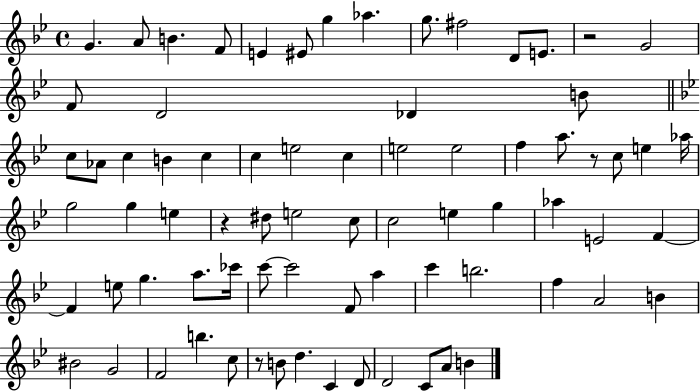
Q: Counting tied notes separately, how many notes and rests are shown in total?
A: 75